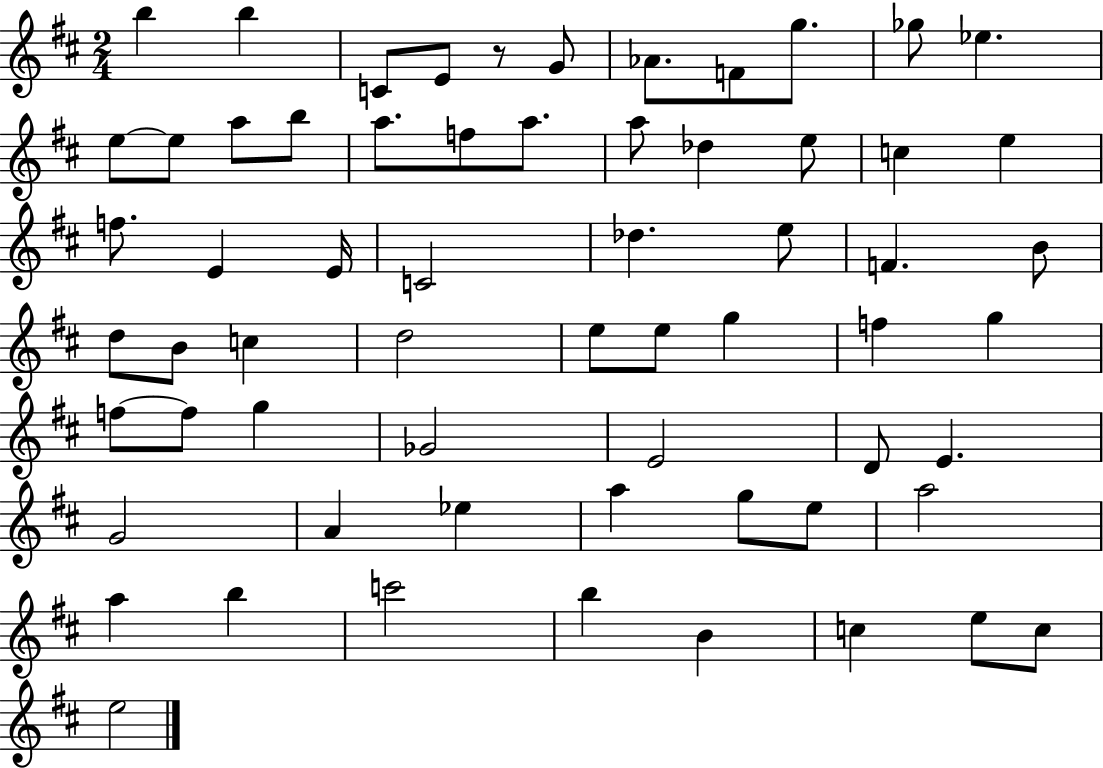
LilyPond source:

{
  \clef treble
  \numericTimeSignature
  \time 2/4
  \key d \major
  b''4 b''4 | c'8 e'8 r8 g'8 | aes'8. f'8 g''8. | ges''8 ees''4. | \break e''8~ e''8 a''8 b''8 | a''8. f''8 a''8. | a''8 des''4 e''8 | c''4 e''4 | \break f''8. e'4 e'16 | c'2 | des''4. e''8 | f'4. b'8 | \break d''8 b'8 c''4 | d''2 | e''8 e''8 g''4 | f''4 g''4 | \break f''8~ f''8 g''4 | ges'2 | e'2 | d'8 e'4. | \break g'2 | a'4 ees''4 | a''4 g''8 e''8 | a''2 | \break a''4 b''4 | c'''2 | b''4 b'4 | c''4 e''8 c''8 | \break e''2 | \bar "|."
}